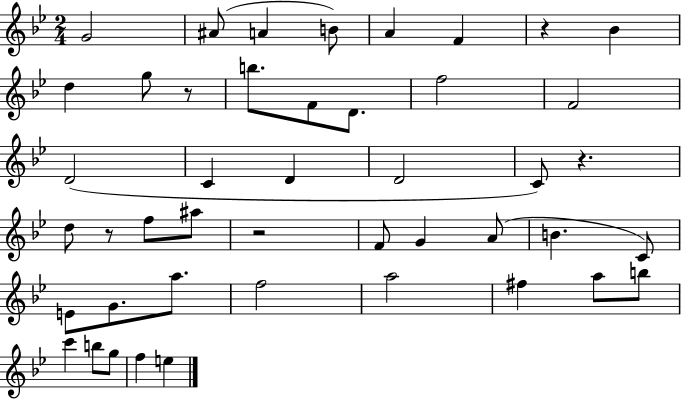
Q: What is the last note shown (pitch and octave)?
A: E5